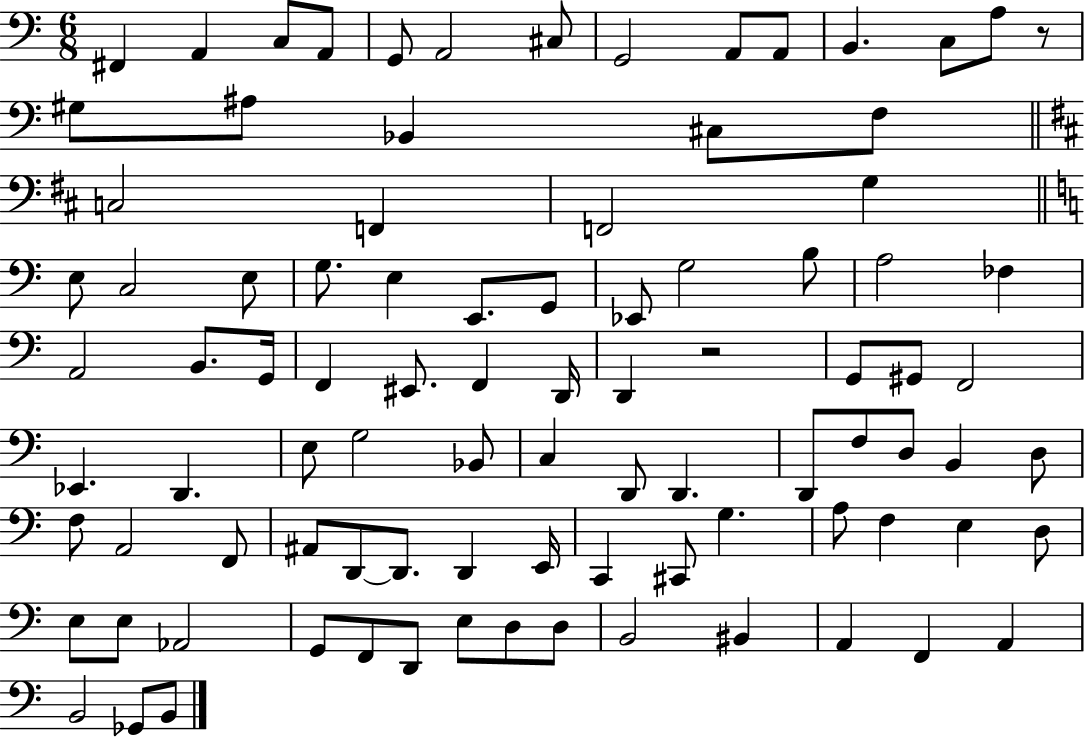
X:1
T:
M:6/8
L:1/8
K:C clef=bass
^F,,2 A,,2 C, A,, | G,, A,,4 ^C, | G,,4 A,, A,, | B,,3 C, A, z |
^G, ^A, _B,,2 ^C, F, ||
K:D clef=bass
=C,4 =F,,2 | =F,,4 G,2 ||
K:C clef=bass
E, C,4 E, | G,3/2 E,2 E,,3/2 G,, | _E,, G,4 B, | A,4 _F,2 |
A,,4 B,,3/2 G,,/2 | F,,2 ^E,,3/2 F,,2 D,,/2 | D,,2 z4 | G,, ^G,, F,,4 |
_E,,3 D,,3 | E, G,4 _B,, | C,2 D,, D,,3 | D,, F, D, B,,2 D, |
F, A,,4 F,, | ^A,, D,,- D,,3/2 D,,2 E,,/2 | C,,2 ^C,, G,3 | A, F,2 E,2 D, |
E, E, _A,,4 | G,, F,, D,, E, D, D, | B,,4 ^B,,2 | A,,2 F,,2 A,,2 |
B,,4 _G,, B,, |]